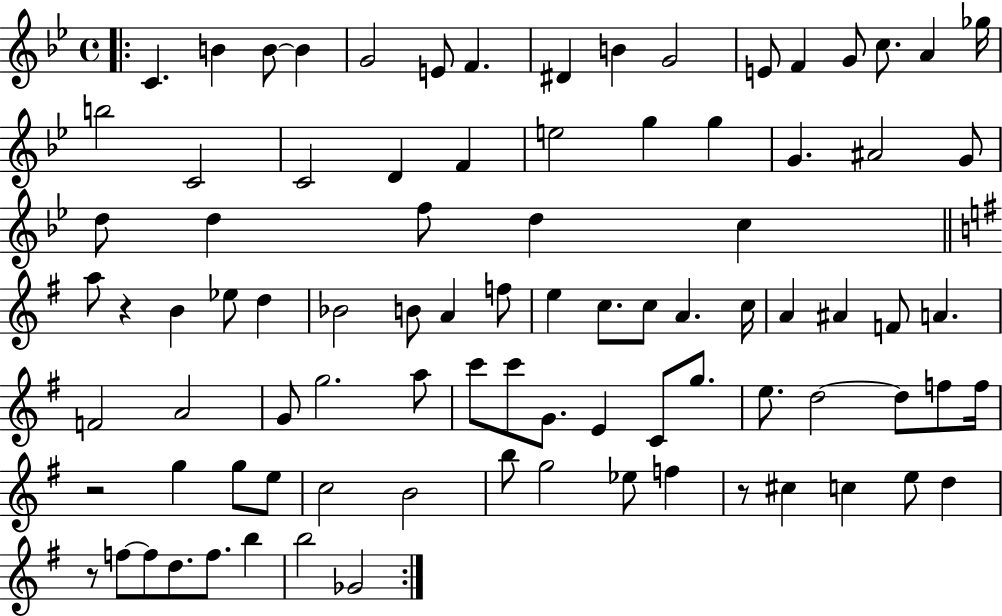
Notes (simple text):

C4/q. B4/q B4/e B4/q G4/h E4/e F4/q. D#4/q B4/q G4/h E4/e F4/q G4/e C5/e. A4/q Gb5/s B5/h C4/h C4/h D4/q F4/q E5/h G5/q G5/q G4/q. A#4/h G4/e D5/e D5/q F5/e D5/q C5/q A5/e R/q B4/q Eb5/e D5/q Bb4/h B4/e A4/q F5/e E5/q C5/e. C5/e A4/q. C5/s A4/q A#4/q F4/e A4/q. F4/h A4/h G4/e G5/h. A5/e C6/e C6/e G4/e. E4/q C4/e G5/e. E5/e. D5/h D5/e F5/e F5/s R/h G5/q G5/e E5/e C5/h B4/h B5/e G5/h Eb5/e F5/q R/e C#5/q C5/q E5/e D5/q R/e F5/e F5/e D5/e. F5/e. B5/q B5/h Gb4/h